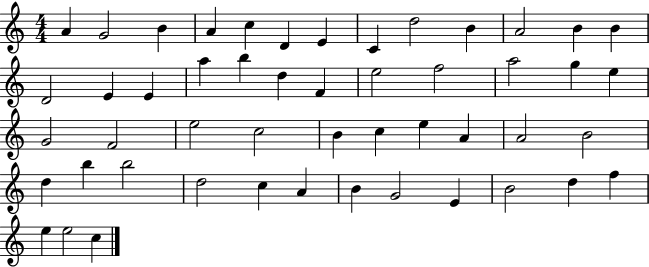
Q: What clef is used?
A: treble